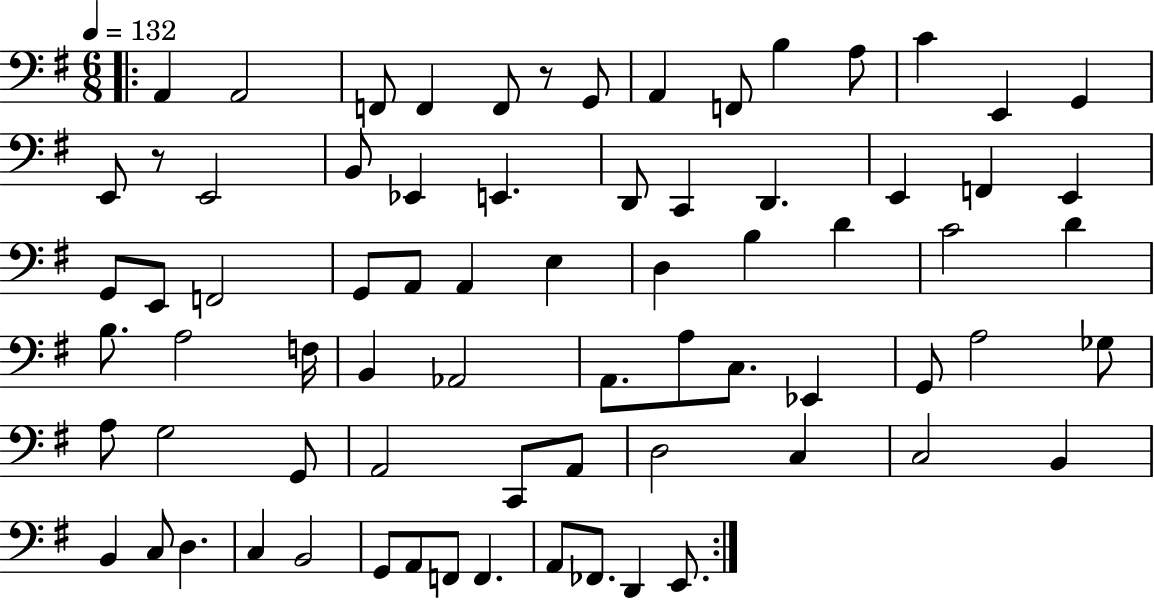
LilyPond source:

{
  \clef bass
  \numericTimeSignature
  \time 6/8
  \key g \major
  \tempo 4 = 132
  \repeat volta 2 { \bar ".|:" a,4 a,2 | f,8 f,4 f,8 r8 g,8 | a,4 f,8 b4 a8 | c'4 e,4 g,4 | \break e,8 r8 e,2 | b,8 ees,4 e,4. | d,8 c,4 d,4. | e,4 f,4 e,4 | \break g,8 e,8 f,2 | g,8 a,8 a,4 e4 | d4 b4 d'4 | c'2 d'4 | \break b8. a2 f16 | b,4 aes,2 | a,8. a8 c8. ees,4 | g,8 a2 ges8 | \break a8 g2 g,8 | a,2 c,8 a,8 | d2 c4 | c2 b,4 | \break b,4 c8 d4. | c4 b,2 | g,8 a,8 f,8 f,4. | a,8 fes,8. d,4 e,8. | \break }
}